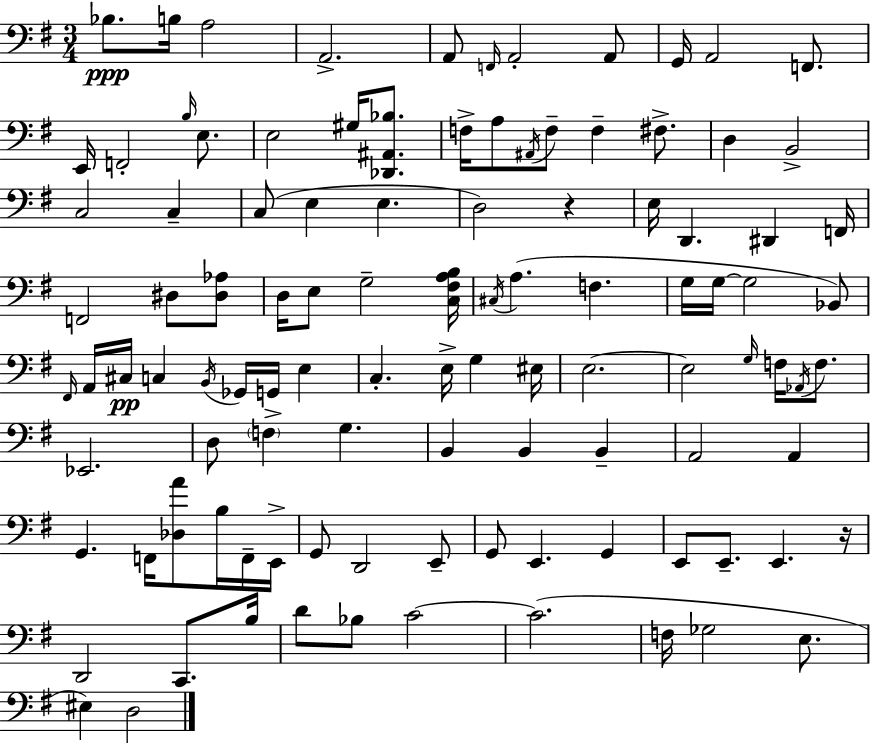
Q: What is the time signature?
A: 3/4